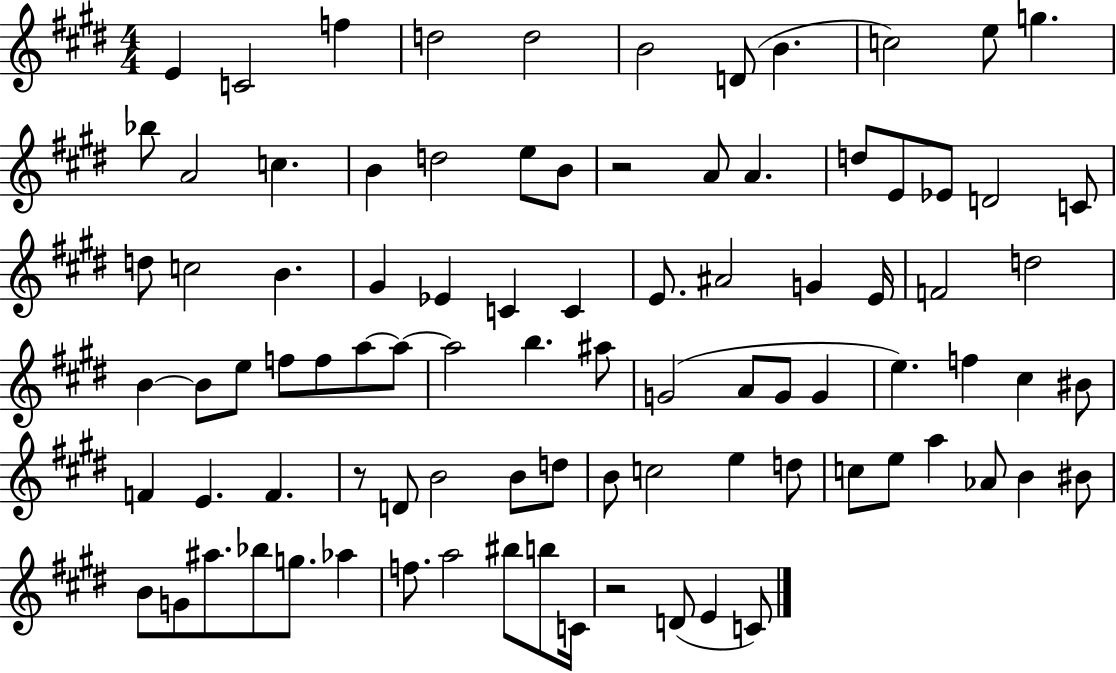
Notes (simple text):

E4/q C4/h F5/q D5/h D5/h B4/h D4/e B4/q. C5/h E5/e G5/q. Bb5/e A4/h C5/q. B4/q D5/h E5/e B4/e R/h A4/e A4/q. D5/e E4/e Eb4/e D4/h C4/e D5/e C5/h B4/q. G#4/q Eb4/q C4/q C4/q E4/e. A#4/h G4/q E4/s F4/h D5/h B4/q B4/e E5/e F5/e F5/e A5/e A5/e A5/h B5/q. A#5/e G4/h A4/e G4/e G4/q E5/q. F5/q C#5/q B#4/e F4/q E4/q. F4/q. R/e D4/e B4/h B4/e D5/e B4/e C5/h E5/q D5/e C5/e E5/e A5/q Ab4/e B4/q B#4/e B4/e G4/e A#5/e. Bb5/e G5/e. Ab5/q F5/e. A5/h B#5/e B5/e C4/s R/h D4/e E4/q C4/e